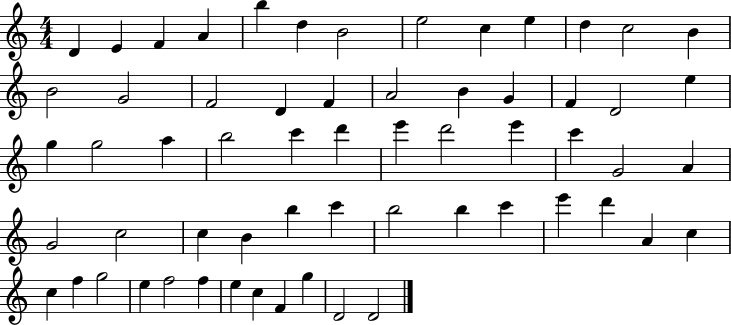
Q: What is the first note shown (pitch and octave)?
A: D4